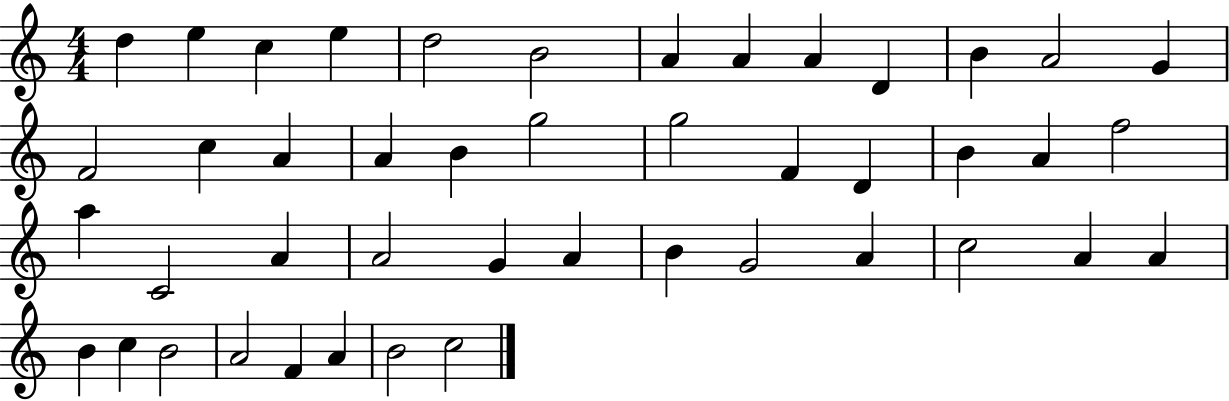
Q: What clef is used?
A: treble